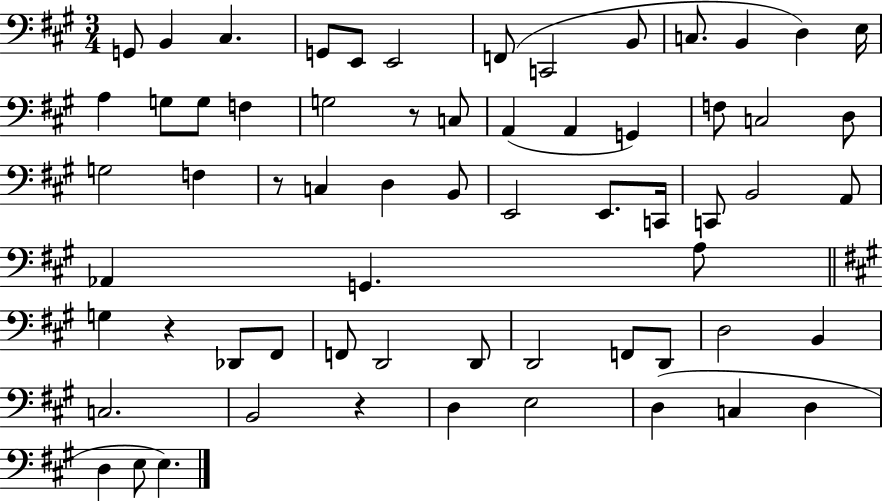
G2/e B2/q C#3/q. G2/e E2/e E2/h F2/e C2/h B2/e C3/e. B2/q D3/q E3/s A3/q G3/e G3/e F3/q G3/h R/e C3/e A2/q A2/q G2/q F3/e C3/h D3/e G3/h F3/q R/e C3/q D3/q B2/e E2/h E2/e. C2/s C2/e B2/h A2/e Ab2/q G2/q. A3/e G3/q R/q Db2/e F#2/e F2/e D2/h D2/e D2/h F2/e D2/e D3/h B2/q C3/h. B2/h R/q D3/q E3/h D3/q C3/q D3/q D3/q E3/e E3/q.